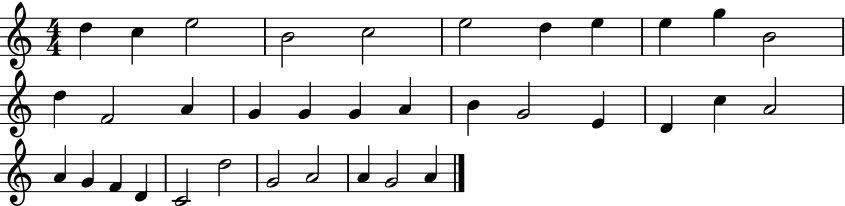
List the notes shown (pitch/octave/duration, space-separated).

D5/q C5/q E5/h B4/h C5/h E5/h D5/q E5/q E5/q G5/q B4/h D5/q F4/h A4/q G4/q G4/q G4/q A4/q B4/q G4/h E4/q D4/q C5/q A4/h A4/q G4/q F4/q D4/q C4/h D5/h G4/h A4/h A4/q G4/h A4/q